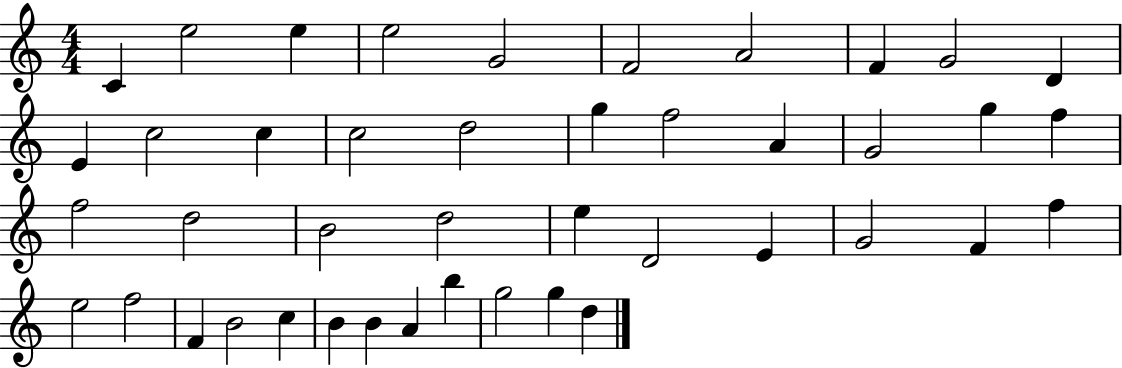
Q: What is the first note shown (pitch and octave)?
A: C4